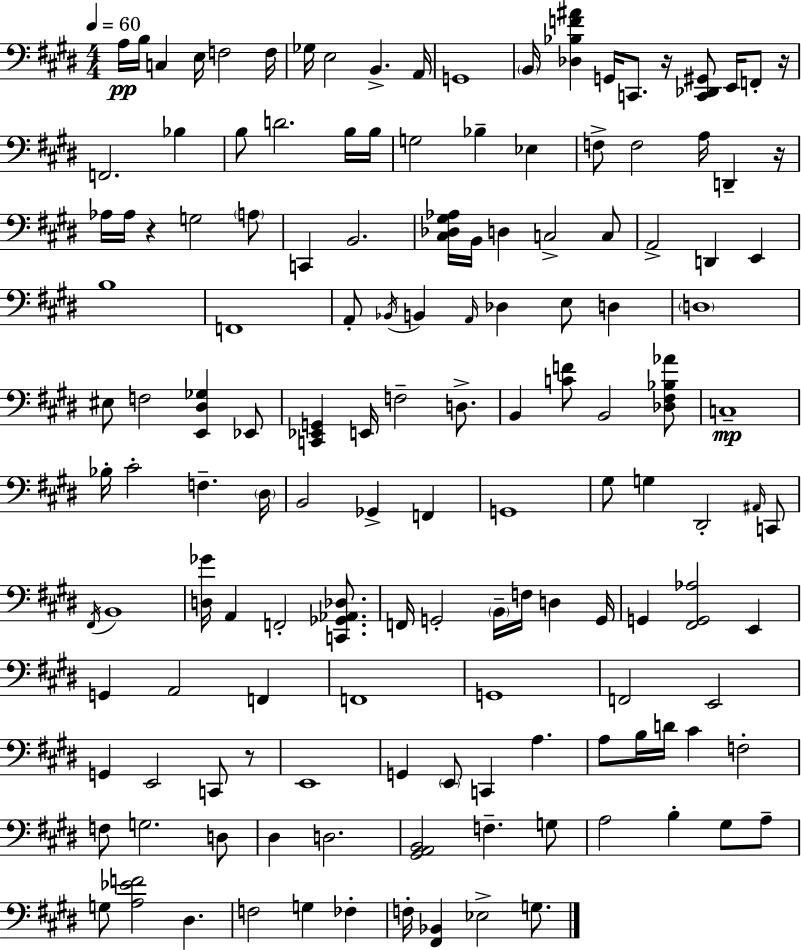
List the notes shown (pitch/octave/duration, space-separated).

A3/s B3/s C3/q E3/s F3/h F3/s Gb3/s E3/h B2/q. A2/s G2/w B2/s [Db3,Bb3,F4,A#4]/q G2/s C2/e. R/s [C2,Db2,G#2]/e E2/s F2/e R/s F2/h. Bb3/q B3/e D4/h. B3/s B3/s G3/h Bb3/q Eb3/q F3/e F3/h A3/s D2/q R/s Ab3/s Ab3/s R/q G3/h A3/e C2/q B2/h. [C#3,Db3,G#3,Ab3]/s B2/s D3/q C3/h C3/e A2/h D2/q E2/q B3/w F2/w A2/e {Bb2/s} B2/q {A2/s} Db3/q E3/e D3/q D3/w E#3/e F3/h [E2,D#3,Gb3]/q Eb2/e [C2,Eb2,G2]/q E2/s F3/h D3/e. B2/q [C4,F4]/e B2/h [Db3,F#3,Bb3,Ab4]/e C3/w Bb3/s C#4/h F3/q. D#3/s B2/h Gb2/q F2/q G2/w G#3/e G3/q D#2/h {A#2/s} C2/e {F#2/s} B2/w [D3,Gb4]/s A2/q F2/h [C2,Gb2,Ab2,Db3]/e. F2/s G2/h B2/s F3/s D3/q G2/s G2/q [F#2,G2,Ab3]/h E2/q G2/q A2/h F2/q F2/w G2/w F2/h E2/h G2/q E2/h C2/e R/e E2/w G2/q E2/e C2/q A3/q. A3/e B3/s D4/s C#4/q F3/h F3/e G3/h. D3/e D#3/q D3/h. [G#2,A2,B2]/h F3/q. G3/e A3/h B3/q G#3/e A3/e G3/e [A3,Eb4,F4]/h D#3/q. F3/h G3/q Fb3/q F3/s [F#2,Bb2]/q Eb3/h G3/e.